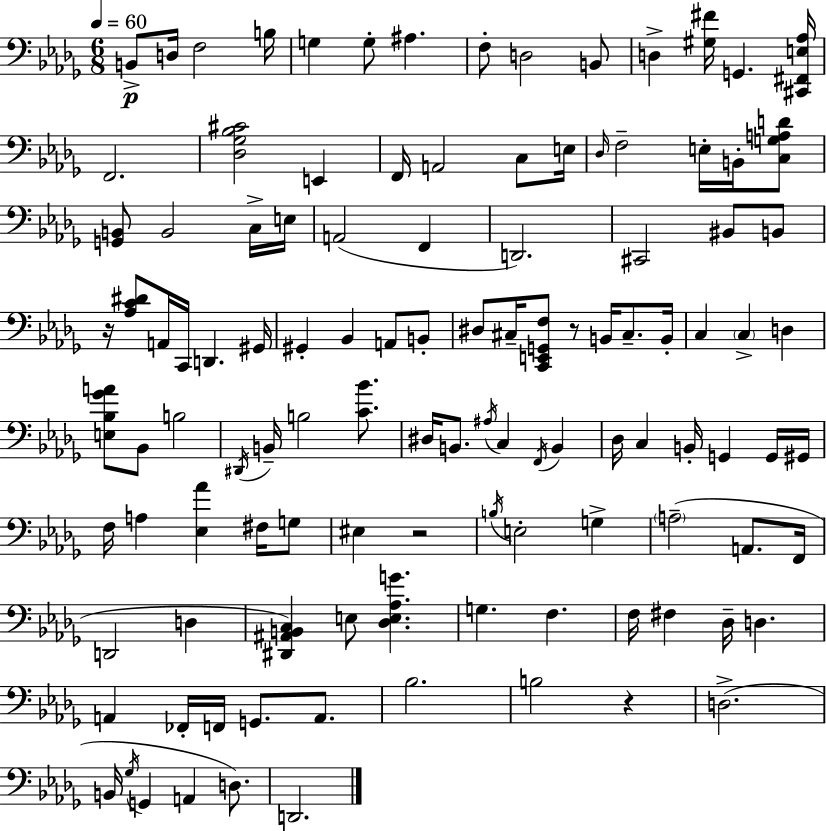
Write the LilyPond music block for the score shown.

{
  \clef bass
  \numericTimeSignature
  \time 6/8
  \key bes \minor
  \tempo 4 = 60
  b,8->\p d16 f2 b16 | g4 g8-. ais4. | f8-. d2 b,8 | d4-> <gis fis'>16 g,4. <cis, fis, e aes>16 | \break f,2. | <des ges bes cis'>2 e,4 | f,16 a,2 c8 e16 | \grace { des16 } f2-- e16-. b,16-. <c g a d'>8 | \break <g, b,>8 b,2 c16-> e16 | a,2( f,4 | d,2.) | cis,2 bis,8 b,8 | \break r16 <aes c' dis'>8 a,16 c,16 d,4. gis,16 | gis,4-. bes,4 a,8 b,8-. | dis8 cis16-- <c, e, g, f>8 r8 b,16 cis8.-- b,16-. | c4 \parenthesize c4-> d4 | \break <e bes ges' a'>8 bes,8 b2 | \acciaccatura { dis,16 } b,16-- b2 <c' bes'>8. | dis16 b,8. \acciaccatura { ais16 } c4 \acciaccatura { f,16 } b,4 | des16 c4 b,16-. g,4 g,16 gis,16 | \break f16 a4 <ees aes'>4 fis16 g8 | eis4 r2 | \acciaccatura { b16 } e2-. g4-> | \parenthesize a2--( a,8. f,16 | \break d,2 d4 | <dis, ais, b, c>4) e8 <des e aes g'>4. | g4. f4. | f16 fis4 des16-- d4. | \break a,4 fes,16-. f,16 g,8. a,8. | bes2. | b2 r4 | d2.->( | \break b,16 \acciaccatura { ges16 } g,4 a,4 d8.) | d,2. | \bar "|."
}